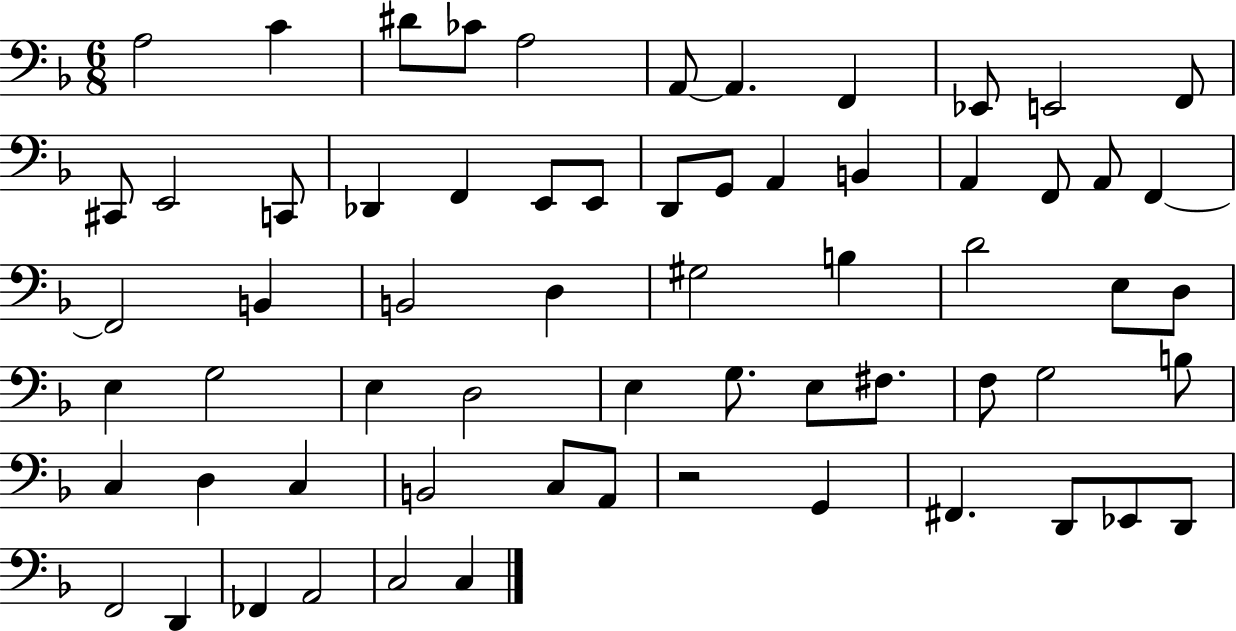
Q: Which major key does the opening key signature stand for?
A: F major